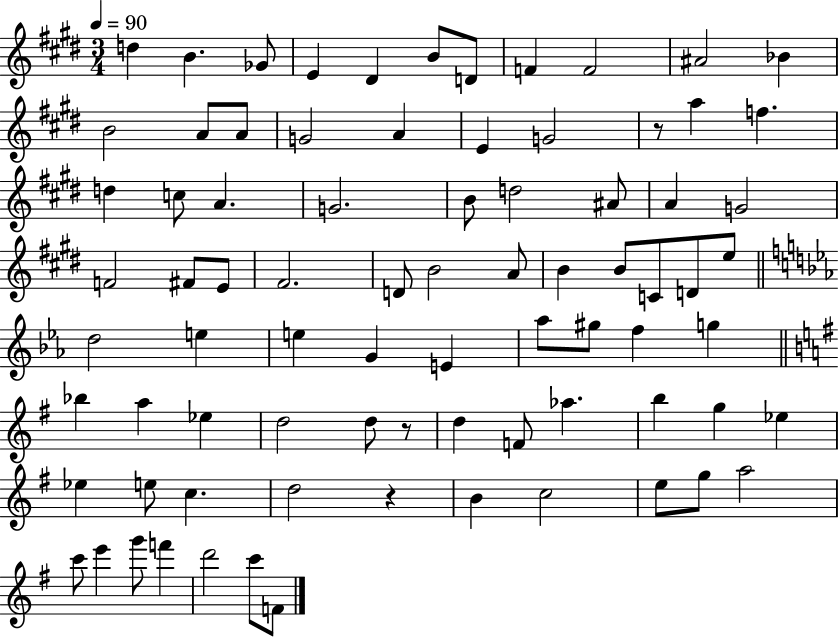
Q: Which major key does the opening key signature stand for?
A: E major